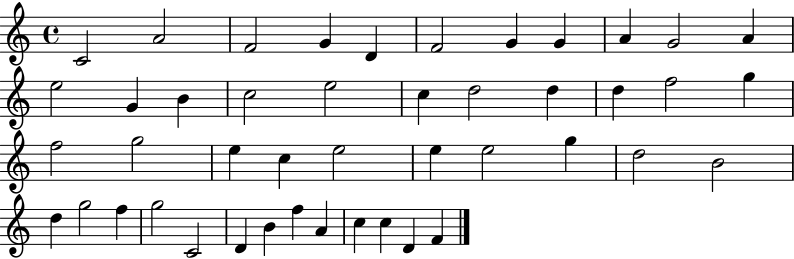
X:1
T:
M:C
L:1/8
K:C
C4 A4 | F4 G2 D2 | F4 G2 G2 | A2 G4 A2 |
e4 G2 B2 | c4 e4 | c2 d4 d2 | d2 f4 g2 |
f4 g4 | e2 c2 e4 | e2 e4 g2 | d4 B4 |
d2 g4 f2 | g4 C4 | D2 B2 f2 A2 | c2 c2 D2 F2 |]